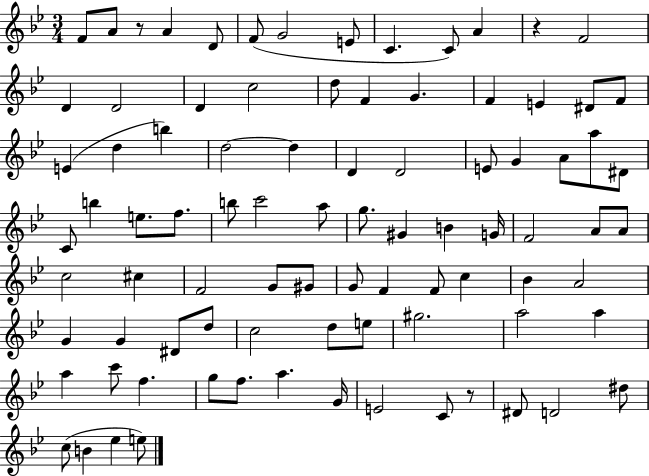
{
  \clef treble
  \numericTimeSignature
  \time 3/4
  \key bes \major
  f'8 a'8 r8 a'4 d'8 | f'8( g'2 e'8 | c'4. c'8) a'4 | r4 f'2 | \break d'4 d'2 | d'4 c''2 | d''8 f'4 g'4. | f'4 e'4 dis'8 f'8 | \break e'4( d''4 b''4) | d''2~ d''4 | d'4 d'2 | e'8 g'4 a'8 a''8 dis'8 | \break c'8 b''4 e''8. f''8. | b''8 c'''2 a''8 | g''8. gis'4 b'4 g'16 | f'2 a'8 a'8 | \break c''2 cis''4 | f'2 g'8 gis'8 | g'8 f'4 f'8 c''4 | bes'4 a'2 | \break g'4 g'4 dis'8 d''8 | c''2 d''8 e''8 | gis''2. | a''2 a''4 | \break a''4 c'''8 f''4. | g''8 f''8. a''4. g'16 | e'2 c'8 r8 | dis'8 d'2 dis''8 | \break c''8( b'4 ees''4 e''8) | \bar "|."
}